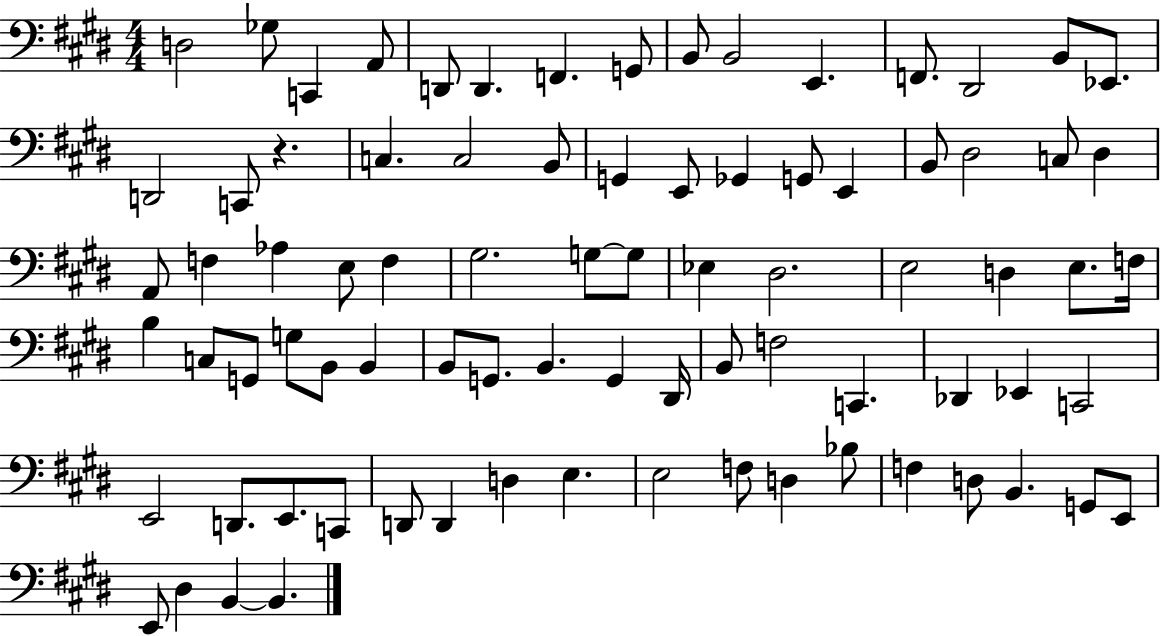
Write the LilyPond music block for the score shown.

{
  \clef bass
  \numericTimeSignature
  \time 4/4
  \key e \major
  d2 ges8 c,4 a,8 | d,8 d,4. f,4. g,8 | b,8 b,2 e,4. | f,8. dis,2 b,8 ees,8. | \break d,2 c,8 r4. | c4. c2 b,8 | g,4 e,8 ges,4 g,8 e,4 | b,8 dis2 c8 dis4 | \break a,8 f4 aes4 e8 f4 | gis2. g8~ g8 | ees4 dis2. | e2 d4 e8. f16 | \break b4 c8 g,8 g8 b,8 b,4 | b,8 g,8. b,4. g,4 dis,16 | b,8 f2 c,4. | des,4 ees,4 c,2 | \break e,2 d,8. e,8. c,8 | d,8 d,4 d4 e4. | e2 f8 d4 bes8 | f4 d8 b,4. g,8 e,8 | \break e,8 dis4 b,4~ b,4. | \bar "|."
}